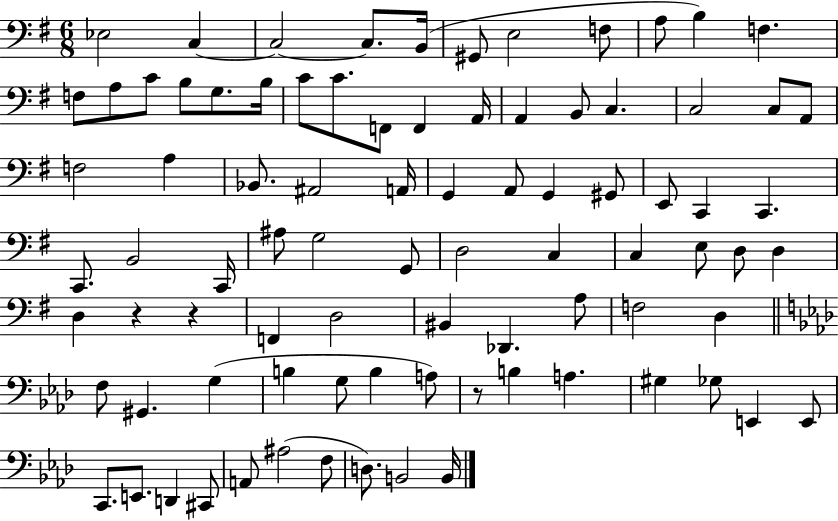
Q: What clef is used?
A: bass